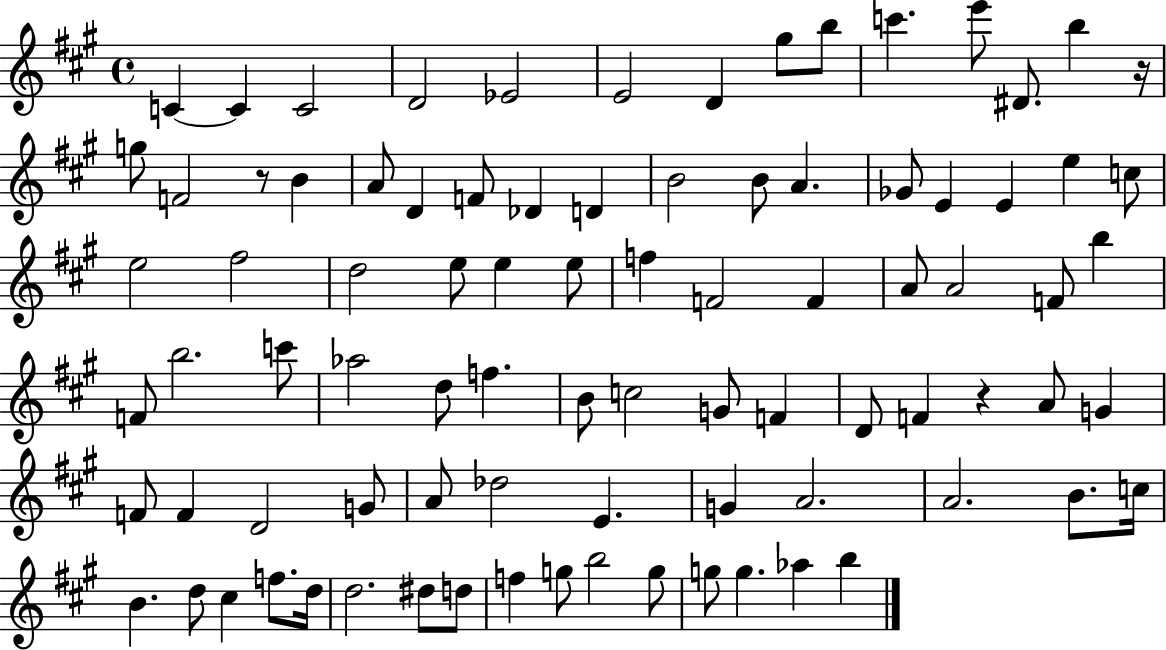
C4/q C4/q C4/h D4/h Eb4/h E4/h D4/q G#5/e B5/e C6/q. E6/e D#4/e. B5/q R/s G5/e F4/h R/e B4/q A4/e D4/q F4/e Db4/q D4/q B4/h B4/e A4/q. Gb4/e E4/q E4/q E5/q C5/e E5/h F#5/h D5/h E5/e E5/q E5/e F5/q F4/h F4/q A4/e A4/h F4/e B5/q F4/e B5/h. C6/e Ab5/h D5/e F5/q. B4/e C5/h G4/e F4/q D4/e F4/q R/q A4/e G4/q F4/e F4/q D4/h G4/e A4/e Db5/h E4/q. G4/q A4/h. A4/h. B4/e. C5/s B4/q. D5/e C#5/q F5/e. D5/s D5/h. D#5/e D5/e F5/q G5/e B5/h G5/e G5/e G5/q. Ab5/q B5/q